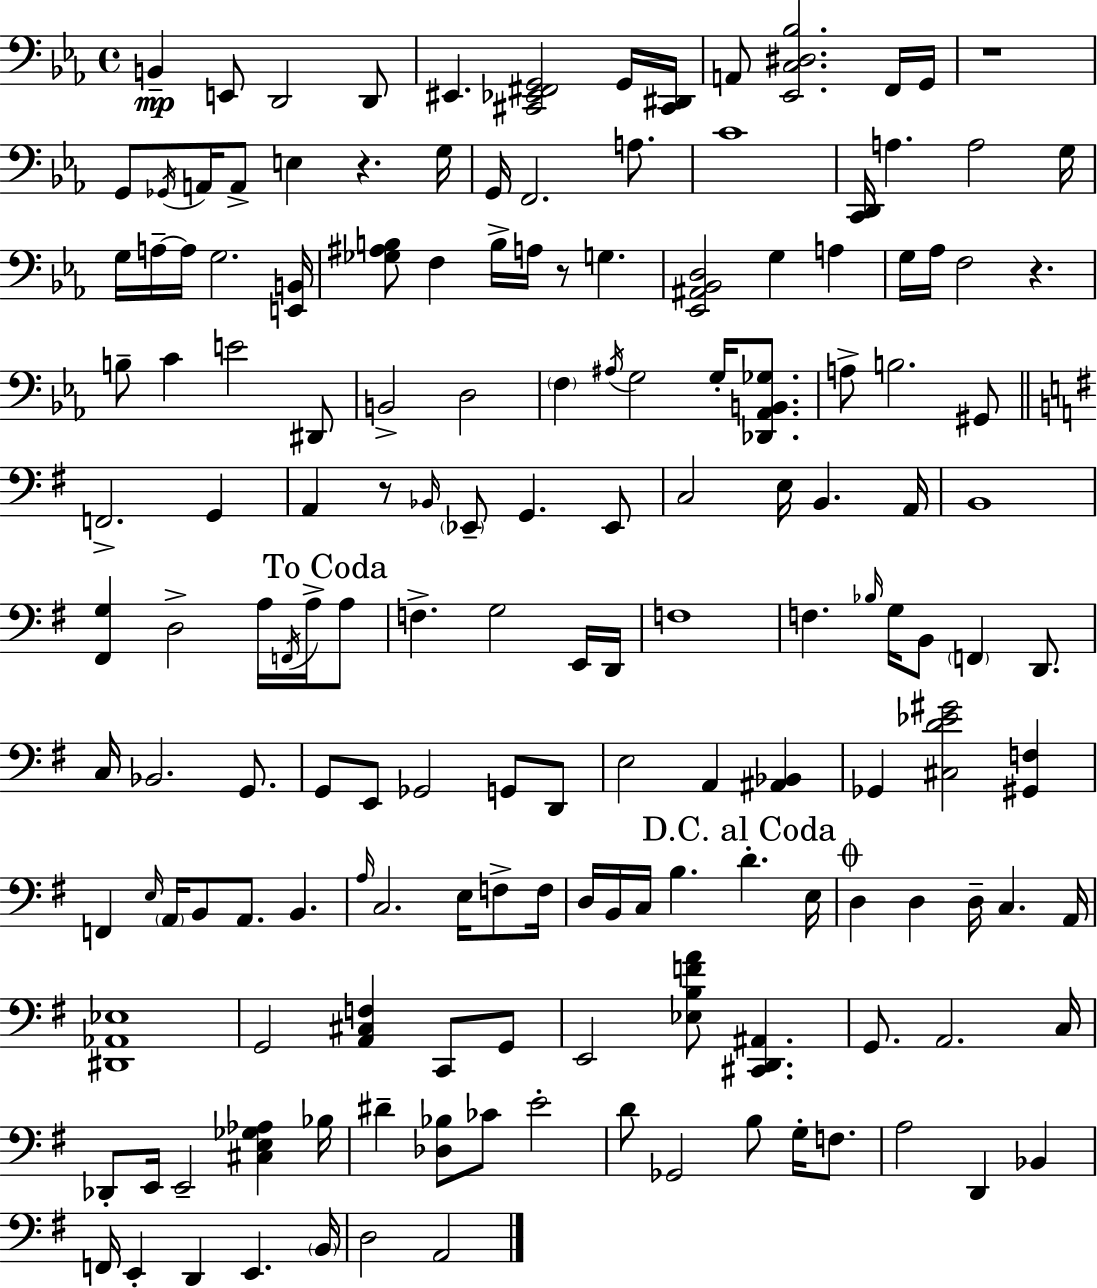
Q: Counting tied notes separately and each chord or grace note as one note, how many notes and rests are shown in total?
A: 161